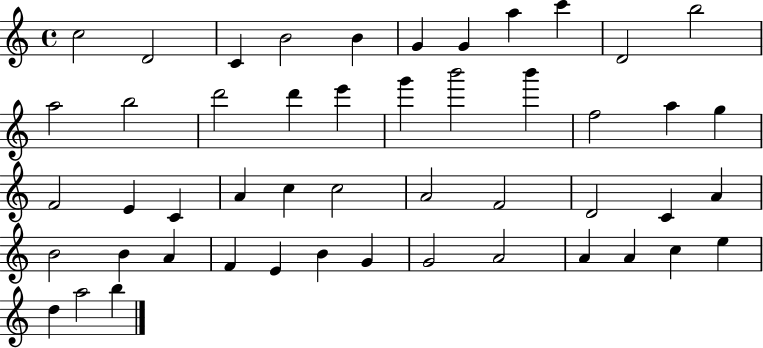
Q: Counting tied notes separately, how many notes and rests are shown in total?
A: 49